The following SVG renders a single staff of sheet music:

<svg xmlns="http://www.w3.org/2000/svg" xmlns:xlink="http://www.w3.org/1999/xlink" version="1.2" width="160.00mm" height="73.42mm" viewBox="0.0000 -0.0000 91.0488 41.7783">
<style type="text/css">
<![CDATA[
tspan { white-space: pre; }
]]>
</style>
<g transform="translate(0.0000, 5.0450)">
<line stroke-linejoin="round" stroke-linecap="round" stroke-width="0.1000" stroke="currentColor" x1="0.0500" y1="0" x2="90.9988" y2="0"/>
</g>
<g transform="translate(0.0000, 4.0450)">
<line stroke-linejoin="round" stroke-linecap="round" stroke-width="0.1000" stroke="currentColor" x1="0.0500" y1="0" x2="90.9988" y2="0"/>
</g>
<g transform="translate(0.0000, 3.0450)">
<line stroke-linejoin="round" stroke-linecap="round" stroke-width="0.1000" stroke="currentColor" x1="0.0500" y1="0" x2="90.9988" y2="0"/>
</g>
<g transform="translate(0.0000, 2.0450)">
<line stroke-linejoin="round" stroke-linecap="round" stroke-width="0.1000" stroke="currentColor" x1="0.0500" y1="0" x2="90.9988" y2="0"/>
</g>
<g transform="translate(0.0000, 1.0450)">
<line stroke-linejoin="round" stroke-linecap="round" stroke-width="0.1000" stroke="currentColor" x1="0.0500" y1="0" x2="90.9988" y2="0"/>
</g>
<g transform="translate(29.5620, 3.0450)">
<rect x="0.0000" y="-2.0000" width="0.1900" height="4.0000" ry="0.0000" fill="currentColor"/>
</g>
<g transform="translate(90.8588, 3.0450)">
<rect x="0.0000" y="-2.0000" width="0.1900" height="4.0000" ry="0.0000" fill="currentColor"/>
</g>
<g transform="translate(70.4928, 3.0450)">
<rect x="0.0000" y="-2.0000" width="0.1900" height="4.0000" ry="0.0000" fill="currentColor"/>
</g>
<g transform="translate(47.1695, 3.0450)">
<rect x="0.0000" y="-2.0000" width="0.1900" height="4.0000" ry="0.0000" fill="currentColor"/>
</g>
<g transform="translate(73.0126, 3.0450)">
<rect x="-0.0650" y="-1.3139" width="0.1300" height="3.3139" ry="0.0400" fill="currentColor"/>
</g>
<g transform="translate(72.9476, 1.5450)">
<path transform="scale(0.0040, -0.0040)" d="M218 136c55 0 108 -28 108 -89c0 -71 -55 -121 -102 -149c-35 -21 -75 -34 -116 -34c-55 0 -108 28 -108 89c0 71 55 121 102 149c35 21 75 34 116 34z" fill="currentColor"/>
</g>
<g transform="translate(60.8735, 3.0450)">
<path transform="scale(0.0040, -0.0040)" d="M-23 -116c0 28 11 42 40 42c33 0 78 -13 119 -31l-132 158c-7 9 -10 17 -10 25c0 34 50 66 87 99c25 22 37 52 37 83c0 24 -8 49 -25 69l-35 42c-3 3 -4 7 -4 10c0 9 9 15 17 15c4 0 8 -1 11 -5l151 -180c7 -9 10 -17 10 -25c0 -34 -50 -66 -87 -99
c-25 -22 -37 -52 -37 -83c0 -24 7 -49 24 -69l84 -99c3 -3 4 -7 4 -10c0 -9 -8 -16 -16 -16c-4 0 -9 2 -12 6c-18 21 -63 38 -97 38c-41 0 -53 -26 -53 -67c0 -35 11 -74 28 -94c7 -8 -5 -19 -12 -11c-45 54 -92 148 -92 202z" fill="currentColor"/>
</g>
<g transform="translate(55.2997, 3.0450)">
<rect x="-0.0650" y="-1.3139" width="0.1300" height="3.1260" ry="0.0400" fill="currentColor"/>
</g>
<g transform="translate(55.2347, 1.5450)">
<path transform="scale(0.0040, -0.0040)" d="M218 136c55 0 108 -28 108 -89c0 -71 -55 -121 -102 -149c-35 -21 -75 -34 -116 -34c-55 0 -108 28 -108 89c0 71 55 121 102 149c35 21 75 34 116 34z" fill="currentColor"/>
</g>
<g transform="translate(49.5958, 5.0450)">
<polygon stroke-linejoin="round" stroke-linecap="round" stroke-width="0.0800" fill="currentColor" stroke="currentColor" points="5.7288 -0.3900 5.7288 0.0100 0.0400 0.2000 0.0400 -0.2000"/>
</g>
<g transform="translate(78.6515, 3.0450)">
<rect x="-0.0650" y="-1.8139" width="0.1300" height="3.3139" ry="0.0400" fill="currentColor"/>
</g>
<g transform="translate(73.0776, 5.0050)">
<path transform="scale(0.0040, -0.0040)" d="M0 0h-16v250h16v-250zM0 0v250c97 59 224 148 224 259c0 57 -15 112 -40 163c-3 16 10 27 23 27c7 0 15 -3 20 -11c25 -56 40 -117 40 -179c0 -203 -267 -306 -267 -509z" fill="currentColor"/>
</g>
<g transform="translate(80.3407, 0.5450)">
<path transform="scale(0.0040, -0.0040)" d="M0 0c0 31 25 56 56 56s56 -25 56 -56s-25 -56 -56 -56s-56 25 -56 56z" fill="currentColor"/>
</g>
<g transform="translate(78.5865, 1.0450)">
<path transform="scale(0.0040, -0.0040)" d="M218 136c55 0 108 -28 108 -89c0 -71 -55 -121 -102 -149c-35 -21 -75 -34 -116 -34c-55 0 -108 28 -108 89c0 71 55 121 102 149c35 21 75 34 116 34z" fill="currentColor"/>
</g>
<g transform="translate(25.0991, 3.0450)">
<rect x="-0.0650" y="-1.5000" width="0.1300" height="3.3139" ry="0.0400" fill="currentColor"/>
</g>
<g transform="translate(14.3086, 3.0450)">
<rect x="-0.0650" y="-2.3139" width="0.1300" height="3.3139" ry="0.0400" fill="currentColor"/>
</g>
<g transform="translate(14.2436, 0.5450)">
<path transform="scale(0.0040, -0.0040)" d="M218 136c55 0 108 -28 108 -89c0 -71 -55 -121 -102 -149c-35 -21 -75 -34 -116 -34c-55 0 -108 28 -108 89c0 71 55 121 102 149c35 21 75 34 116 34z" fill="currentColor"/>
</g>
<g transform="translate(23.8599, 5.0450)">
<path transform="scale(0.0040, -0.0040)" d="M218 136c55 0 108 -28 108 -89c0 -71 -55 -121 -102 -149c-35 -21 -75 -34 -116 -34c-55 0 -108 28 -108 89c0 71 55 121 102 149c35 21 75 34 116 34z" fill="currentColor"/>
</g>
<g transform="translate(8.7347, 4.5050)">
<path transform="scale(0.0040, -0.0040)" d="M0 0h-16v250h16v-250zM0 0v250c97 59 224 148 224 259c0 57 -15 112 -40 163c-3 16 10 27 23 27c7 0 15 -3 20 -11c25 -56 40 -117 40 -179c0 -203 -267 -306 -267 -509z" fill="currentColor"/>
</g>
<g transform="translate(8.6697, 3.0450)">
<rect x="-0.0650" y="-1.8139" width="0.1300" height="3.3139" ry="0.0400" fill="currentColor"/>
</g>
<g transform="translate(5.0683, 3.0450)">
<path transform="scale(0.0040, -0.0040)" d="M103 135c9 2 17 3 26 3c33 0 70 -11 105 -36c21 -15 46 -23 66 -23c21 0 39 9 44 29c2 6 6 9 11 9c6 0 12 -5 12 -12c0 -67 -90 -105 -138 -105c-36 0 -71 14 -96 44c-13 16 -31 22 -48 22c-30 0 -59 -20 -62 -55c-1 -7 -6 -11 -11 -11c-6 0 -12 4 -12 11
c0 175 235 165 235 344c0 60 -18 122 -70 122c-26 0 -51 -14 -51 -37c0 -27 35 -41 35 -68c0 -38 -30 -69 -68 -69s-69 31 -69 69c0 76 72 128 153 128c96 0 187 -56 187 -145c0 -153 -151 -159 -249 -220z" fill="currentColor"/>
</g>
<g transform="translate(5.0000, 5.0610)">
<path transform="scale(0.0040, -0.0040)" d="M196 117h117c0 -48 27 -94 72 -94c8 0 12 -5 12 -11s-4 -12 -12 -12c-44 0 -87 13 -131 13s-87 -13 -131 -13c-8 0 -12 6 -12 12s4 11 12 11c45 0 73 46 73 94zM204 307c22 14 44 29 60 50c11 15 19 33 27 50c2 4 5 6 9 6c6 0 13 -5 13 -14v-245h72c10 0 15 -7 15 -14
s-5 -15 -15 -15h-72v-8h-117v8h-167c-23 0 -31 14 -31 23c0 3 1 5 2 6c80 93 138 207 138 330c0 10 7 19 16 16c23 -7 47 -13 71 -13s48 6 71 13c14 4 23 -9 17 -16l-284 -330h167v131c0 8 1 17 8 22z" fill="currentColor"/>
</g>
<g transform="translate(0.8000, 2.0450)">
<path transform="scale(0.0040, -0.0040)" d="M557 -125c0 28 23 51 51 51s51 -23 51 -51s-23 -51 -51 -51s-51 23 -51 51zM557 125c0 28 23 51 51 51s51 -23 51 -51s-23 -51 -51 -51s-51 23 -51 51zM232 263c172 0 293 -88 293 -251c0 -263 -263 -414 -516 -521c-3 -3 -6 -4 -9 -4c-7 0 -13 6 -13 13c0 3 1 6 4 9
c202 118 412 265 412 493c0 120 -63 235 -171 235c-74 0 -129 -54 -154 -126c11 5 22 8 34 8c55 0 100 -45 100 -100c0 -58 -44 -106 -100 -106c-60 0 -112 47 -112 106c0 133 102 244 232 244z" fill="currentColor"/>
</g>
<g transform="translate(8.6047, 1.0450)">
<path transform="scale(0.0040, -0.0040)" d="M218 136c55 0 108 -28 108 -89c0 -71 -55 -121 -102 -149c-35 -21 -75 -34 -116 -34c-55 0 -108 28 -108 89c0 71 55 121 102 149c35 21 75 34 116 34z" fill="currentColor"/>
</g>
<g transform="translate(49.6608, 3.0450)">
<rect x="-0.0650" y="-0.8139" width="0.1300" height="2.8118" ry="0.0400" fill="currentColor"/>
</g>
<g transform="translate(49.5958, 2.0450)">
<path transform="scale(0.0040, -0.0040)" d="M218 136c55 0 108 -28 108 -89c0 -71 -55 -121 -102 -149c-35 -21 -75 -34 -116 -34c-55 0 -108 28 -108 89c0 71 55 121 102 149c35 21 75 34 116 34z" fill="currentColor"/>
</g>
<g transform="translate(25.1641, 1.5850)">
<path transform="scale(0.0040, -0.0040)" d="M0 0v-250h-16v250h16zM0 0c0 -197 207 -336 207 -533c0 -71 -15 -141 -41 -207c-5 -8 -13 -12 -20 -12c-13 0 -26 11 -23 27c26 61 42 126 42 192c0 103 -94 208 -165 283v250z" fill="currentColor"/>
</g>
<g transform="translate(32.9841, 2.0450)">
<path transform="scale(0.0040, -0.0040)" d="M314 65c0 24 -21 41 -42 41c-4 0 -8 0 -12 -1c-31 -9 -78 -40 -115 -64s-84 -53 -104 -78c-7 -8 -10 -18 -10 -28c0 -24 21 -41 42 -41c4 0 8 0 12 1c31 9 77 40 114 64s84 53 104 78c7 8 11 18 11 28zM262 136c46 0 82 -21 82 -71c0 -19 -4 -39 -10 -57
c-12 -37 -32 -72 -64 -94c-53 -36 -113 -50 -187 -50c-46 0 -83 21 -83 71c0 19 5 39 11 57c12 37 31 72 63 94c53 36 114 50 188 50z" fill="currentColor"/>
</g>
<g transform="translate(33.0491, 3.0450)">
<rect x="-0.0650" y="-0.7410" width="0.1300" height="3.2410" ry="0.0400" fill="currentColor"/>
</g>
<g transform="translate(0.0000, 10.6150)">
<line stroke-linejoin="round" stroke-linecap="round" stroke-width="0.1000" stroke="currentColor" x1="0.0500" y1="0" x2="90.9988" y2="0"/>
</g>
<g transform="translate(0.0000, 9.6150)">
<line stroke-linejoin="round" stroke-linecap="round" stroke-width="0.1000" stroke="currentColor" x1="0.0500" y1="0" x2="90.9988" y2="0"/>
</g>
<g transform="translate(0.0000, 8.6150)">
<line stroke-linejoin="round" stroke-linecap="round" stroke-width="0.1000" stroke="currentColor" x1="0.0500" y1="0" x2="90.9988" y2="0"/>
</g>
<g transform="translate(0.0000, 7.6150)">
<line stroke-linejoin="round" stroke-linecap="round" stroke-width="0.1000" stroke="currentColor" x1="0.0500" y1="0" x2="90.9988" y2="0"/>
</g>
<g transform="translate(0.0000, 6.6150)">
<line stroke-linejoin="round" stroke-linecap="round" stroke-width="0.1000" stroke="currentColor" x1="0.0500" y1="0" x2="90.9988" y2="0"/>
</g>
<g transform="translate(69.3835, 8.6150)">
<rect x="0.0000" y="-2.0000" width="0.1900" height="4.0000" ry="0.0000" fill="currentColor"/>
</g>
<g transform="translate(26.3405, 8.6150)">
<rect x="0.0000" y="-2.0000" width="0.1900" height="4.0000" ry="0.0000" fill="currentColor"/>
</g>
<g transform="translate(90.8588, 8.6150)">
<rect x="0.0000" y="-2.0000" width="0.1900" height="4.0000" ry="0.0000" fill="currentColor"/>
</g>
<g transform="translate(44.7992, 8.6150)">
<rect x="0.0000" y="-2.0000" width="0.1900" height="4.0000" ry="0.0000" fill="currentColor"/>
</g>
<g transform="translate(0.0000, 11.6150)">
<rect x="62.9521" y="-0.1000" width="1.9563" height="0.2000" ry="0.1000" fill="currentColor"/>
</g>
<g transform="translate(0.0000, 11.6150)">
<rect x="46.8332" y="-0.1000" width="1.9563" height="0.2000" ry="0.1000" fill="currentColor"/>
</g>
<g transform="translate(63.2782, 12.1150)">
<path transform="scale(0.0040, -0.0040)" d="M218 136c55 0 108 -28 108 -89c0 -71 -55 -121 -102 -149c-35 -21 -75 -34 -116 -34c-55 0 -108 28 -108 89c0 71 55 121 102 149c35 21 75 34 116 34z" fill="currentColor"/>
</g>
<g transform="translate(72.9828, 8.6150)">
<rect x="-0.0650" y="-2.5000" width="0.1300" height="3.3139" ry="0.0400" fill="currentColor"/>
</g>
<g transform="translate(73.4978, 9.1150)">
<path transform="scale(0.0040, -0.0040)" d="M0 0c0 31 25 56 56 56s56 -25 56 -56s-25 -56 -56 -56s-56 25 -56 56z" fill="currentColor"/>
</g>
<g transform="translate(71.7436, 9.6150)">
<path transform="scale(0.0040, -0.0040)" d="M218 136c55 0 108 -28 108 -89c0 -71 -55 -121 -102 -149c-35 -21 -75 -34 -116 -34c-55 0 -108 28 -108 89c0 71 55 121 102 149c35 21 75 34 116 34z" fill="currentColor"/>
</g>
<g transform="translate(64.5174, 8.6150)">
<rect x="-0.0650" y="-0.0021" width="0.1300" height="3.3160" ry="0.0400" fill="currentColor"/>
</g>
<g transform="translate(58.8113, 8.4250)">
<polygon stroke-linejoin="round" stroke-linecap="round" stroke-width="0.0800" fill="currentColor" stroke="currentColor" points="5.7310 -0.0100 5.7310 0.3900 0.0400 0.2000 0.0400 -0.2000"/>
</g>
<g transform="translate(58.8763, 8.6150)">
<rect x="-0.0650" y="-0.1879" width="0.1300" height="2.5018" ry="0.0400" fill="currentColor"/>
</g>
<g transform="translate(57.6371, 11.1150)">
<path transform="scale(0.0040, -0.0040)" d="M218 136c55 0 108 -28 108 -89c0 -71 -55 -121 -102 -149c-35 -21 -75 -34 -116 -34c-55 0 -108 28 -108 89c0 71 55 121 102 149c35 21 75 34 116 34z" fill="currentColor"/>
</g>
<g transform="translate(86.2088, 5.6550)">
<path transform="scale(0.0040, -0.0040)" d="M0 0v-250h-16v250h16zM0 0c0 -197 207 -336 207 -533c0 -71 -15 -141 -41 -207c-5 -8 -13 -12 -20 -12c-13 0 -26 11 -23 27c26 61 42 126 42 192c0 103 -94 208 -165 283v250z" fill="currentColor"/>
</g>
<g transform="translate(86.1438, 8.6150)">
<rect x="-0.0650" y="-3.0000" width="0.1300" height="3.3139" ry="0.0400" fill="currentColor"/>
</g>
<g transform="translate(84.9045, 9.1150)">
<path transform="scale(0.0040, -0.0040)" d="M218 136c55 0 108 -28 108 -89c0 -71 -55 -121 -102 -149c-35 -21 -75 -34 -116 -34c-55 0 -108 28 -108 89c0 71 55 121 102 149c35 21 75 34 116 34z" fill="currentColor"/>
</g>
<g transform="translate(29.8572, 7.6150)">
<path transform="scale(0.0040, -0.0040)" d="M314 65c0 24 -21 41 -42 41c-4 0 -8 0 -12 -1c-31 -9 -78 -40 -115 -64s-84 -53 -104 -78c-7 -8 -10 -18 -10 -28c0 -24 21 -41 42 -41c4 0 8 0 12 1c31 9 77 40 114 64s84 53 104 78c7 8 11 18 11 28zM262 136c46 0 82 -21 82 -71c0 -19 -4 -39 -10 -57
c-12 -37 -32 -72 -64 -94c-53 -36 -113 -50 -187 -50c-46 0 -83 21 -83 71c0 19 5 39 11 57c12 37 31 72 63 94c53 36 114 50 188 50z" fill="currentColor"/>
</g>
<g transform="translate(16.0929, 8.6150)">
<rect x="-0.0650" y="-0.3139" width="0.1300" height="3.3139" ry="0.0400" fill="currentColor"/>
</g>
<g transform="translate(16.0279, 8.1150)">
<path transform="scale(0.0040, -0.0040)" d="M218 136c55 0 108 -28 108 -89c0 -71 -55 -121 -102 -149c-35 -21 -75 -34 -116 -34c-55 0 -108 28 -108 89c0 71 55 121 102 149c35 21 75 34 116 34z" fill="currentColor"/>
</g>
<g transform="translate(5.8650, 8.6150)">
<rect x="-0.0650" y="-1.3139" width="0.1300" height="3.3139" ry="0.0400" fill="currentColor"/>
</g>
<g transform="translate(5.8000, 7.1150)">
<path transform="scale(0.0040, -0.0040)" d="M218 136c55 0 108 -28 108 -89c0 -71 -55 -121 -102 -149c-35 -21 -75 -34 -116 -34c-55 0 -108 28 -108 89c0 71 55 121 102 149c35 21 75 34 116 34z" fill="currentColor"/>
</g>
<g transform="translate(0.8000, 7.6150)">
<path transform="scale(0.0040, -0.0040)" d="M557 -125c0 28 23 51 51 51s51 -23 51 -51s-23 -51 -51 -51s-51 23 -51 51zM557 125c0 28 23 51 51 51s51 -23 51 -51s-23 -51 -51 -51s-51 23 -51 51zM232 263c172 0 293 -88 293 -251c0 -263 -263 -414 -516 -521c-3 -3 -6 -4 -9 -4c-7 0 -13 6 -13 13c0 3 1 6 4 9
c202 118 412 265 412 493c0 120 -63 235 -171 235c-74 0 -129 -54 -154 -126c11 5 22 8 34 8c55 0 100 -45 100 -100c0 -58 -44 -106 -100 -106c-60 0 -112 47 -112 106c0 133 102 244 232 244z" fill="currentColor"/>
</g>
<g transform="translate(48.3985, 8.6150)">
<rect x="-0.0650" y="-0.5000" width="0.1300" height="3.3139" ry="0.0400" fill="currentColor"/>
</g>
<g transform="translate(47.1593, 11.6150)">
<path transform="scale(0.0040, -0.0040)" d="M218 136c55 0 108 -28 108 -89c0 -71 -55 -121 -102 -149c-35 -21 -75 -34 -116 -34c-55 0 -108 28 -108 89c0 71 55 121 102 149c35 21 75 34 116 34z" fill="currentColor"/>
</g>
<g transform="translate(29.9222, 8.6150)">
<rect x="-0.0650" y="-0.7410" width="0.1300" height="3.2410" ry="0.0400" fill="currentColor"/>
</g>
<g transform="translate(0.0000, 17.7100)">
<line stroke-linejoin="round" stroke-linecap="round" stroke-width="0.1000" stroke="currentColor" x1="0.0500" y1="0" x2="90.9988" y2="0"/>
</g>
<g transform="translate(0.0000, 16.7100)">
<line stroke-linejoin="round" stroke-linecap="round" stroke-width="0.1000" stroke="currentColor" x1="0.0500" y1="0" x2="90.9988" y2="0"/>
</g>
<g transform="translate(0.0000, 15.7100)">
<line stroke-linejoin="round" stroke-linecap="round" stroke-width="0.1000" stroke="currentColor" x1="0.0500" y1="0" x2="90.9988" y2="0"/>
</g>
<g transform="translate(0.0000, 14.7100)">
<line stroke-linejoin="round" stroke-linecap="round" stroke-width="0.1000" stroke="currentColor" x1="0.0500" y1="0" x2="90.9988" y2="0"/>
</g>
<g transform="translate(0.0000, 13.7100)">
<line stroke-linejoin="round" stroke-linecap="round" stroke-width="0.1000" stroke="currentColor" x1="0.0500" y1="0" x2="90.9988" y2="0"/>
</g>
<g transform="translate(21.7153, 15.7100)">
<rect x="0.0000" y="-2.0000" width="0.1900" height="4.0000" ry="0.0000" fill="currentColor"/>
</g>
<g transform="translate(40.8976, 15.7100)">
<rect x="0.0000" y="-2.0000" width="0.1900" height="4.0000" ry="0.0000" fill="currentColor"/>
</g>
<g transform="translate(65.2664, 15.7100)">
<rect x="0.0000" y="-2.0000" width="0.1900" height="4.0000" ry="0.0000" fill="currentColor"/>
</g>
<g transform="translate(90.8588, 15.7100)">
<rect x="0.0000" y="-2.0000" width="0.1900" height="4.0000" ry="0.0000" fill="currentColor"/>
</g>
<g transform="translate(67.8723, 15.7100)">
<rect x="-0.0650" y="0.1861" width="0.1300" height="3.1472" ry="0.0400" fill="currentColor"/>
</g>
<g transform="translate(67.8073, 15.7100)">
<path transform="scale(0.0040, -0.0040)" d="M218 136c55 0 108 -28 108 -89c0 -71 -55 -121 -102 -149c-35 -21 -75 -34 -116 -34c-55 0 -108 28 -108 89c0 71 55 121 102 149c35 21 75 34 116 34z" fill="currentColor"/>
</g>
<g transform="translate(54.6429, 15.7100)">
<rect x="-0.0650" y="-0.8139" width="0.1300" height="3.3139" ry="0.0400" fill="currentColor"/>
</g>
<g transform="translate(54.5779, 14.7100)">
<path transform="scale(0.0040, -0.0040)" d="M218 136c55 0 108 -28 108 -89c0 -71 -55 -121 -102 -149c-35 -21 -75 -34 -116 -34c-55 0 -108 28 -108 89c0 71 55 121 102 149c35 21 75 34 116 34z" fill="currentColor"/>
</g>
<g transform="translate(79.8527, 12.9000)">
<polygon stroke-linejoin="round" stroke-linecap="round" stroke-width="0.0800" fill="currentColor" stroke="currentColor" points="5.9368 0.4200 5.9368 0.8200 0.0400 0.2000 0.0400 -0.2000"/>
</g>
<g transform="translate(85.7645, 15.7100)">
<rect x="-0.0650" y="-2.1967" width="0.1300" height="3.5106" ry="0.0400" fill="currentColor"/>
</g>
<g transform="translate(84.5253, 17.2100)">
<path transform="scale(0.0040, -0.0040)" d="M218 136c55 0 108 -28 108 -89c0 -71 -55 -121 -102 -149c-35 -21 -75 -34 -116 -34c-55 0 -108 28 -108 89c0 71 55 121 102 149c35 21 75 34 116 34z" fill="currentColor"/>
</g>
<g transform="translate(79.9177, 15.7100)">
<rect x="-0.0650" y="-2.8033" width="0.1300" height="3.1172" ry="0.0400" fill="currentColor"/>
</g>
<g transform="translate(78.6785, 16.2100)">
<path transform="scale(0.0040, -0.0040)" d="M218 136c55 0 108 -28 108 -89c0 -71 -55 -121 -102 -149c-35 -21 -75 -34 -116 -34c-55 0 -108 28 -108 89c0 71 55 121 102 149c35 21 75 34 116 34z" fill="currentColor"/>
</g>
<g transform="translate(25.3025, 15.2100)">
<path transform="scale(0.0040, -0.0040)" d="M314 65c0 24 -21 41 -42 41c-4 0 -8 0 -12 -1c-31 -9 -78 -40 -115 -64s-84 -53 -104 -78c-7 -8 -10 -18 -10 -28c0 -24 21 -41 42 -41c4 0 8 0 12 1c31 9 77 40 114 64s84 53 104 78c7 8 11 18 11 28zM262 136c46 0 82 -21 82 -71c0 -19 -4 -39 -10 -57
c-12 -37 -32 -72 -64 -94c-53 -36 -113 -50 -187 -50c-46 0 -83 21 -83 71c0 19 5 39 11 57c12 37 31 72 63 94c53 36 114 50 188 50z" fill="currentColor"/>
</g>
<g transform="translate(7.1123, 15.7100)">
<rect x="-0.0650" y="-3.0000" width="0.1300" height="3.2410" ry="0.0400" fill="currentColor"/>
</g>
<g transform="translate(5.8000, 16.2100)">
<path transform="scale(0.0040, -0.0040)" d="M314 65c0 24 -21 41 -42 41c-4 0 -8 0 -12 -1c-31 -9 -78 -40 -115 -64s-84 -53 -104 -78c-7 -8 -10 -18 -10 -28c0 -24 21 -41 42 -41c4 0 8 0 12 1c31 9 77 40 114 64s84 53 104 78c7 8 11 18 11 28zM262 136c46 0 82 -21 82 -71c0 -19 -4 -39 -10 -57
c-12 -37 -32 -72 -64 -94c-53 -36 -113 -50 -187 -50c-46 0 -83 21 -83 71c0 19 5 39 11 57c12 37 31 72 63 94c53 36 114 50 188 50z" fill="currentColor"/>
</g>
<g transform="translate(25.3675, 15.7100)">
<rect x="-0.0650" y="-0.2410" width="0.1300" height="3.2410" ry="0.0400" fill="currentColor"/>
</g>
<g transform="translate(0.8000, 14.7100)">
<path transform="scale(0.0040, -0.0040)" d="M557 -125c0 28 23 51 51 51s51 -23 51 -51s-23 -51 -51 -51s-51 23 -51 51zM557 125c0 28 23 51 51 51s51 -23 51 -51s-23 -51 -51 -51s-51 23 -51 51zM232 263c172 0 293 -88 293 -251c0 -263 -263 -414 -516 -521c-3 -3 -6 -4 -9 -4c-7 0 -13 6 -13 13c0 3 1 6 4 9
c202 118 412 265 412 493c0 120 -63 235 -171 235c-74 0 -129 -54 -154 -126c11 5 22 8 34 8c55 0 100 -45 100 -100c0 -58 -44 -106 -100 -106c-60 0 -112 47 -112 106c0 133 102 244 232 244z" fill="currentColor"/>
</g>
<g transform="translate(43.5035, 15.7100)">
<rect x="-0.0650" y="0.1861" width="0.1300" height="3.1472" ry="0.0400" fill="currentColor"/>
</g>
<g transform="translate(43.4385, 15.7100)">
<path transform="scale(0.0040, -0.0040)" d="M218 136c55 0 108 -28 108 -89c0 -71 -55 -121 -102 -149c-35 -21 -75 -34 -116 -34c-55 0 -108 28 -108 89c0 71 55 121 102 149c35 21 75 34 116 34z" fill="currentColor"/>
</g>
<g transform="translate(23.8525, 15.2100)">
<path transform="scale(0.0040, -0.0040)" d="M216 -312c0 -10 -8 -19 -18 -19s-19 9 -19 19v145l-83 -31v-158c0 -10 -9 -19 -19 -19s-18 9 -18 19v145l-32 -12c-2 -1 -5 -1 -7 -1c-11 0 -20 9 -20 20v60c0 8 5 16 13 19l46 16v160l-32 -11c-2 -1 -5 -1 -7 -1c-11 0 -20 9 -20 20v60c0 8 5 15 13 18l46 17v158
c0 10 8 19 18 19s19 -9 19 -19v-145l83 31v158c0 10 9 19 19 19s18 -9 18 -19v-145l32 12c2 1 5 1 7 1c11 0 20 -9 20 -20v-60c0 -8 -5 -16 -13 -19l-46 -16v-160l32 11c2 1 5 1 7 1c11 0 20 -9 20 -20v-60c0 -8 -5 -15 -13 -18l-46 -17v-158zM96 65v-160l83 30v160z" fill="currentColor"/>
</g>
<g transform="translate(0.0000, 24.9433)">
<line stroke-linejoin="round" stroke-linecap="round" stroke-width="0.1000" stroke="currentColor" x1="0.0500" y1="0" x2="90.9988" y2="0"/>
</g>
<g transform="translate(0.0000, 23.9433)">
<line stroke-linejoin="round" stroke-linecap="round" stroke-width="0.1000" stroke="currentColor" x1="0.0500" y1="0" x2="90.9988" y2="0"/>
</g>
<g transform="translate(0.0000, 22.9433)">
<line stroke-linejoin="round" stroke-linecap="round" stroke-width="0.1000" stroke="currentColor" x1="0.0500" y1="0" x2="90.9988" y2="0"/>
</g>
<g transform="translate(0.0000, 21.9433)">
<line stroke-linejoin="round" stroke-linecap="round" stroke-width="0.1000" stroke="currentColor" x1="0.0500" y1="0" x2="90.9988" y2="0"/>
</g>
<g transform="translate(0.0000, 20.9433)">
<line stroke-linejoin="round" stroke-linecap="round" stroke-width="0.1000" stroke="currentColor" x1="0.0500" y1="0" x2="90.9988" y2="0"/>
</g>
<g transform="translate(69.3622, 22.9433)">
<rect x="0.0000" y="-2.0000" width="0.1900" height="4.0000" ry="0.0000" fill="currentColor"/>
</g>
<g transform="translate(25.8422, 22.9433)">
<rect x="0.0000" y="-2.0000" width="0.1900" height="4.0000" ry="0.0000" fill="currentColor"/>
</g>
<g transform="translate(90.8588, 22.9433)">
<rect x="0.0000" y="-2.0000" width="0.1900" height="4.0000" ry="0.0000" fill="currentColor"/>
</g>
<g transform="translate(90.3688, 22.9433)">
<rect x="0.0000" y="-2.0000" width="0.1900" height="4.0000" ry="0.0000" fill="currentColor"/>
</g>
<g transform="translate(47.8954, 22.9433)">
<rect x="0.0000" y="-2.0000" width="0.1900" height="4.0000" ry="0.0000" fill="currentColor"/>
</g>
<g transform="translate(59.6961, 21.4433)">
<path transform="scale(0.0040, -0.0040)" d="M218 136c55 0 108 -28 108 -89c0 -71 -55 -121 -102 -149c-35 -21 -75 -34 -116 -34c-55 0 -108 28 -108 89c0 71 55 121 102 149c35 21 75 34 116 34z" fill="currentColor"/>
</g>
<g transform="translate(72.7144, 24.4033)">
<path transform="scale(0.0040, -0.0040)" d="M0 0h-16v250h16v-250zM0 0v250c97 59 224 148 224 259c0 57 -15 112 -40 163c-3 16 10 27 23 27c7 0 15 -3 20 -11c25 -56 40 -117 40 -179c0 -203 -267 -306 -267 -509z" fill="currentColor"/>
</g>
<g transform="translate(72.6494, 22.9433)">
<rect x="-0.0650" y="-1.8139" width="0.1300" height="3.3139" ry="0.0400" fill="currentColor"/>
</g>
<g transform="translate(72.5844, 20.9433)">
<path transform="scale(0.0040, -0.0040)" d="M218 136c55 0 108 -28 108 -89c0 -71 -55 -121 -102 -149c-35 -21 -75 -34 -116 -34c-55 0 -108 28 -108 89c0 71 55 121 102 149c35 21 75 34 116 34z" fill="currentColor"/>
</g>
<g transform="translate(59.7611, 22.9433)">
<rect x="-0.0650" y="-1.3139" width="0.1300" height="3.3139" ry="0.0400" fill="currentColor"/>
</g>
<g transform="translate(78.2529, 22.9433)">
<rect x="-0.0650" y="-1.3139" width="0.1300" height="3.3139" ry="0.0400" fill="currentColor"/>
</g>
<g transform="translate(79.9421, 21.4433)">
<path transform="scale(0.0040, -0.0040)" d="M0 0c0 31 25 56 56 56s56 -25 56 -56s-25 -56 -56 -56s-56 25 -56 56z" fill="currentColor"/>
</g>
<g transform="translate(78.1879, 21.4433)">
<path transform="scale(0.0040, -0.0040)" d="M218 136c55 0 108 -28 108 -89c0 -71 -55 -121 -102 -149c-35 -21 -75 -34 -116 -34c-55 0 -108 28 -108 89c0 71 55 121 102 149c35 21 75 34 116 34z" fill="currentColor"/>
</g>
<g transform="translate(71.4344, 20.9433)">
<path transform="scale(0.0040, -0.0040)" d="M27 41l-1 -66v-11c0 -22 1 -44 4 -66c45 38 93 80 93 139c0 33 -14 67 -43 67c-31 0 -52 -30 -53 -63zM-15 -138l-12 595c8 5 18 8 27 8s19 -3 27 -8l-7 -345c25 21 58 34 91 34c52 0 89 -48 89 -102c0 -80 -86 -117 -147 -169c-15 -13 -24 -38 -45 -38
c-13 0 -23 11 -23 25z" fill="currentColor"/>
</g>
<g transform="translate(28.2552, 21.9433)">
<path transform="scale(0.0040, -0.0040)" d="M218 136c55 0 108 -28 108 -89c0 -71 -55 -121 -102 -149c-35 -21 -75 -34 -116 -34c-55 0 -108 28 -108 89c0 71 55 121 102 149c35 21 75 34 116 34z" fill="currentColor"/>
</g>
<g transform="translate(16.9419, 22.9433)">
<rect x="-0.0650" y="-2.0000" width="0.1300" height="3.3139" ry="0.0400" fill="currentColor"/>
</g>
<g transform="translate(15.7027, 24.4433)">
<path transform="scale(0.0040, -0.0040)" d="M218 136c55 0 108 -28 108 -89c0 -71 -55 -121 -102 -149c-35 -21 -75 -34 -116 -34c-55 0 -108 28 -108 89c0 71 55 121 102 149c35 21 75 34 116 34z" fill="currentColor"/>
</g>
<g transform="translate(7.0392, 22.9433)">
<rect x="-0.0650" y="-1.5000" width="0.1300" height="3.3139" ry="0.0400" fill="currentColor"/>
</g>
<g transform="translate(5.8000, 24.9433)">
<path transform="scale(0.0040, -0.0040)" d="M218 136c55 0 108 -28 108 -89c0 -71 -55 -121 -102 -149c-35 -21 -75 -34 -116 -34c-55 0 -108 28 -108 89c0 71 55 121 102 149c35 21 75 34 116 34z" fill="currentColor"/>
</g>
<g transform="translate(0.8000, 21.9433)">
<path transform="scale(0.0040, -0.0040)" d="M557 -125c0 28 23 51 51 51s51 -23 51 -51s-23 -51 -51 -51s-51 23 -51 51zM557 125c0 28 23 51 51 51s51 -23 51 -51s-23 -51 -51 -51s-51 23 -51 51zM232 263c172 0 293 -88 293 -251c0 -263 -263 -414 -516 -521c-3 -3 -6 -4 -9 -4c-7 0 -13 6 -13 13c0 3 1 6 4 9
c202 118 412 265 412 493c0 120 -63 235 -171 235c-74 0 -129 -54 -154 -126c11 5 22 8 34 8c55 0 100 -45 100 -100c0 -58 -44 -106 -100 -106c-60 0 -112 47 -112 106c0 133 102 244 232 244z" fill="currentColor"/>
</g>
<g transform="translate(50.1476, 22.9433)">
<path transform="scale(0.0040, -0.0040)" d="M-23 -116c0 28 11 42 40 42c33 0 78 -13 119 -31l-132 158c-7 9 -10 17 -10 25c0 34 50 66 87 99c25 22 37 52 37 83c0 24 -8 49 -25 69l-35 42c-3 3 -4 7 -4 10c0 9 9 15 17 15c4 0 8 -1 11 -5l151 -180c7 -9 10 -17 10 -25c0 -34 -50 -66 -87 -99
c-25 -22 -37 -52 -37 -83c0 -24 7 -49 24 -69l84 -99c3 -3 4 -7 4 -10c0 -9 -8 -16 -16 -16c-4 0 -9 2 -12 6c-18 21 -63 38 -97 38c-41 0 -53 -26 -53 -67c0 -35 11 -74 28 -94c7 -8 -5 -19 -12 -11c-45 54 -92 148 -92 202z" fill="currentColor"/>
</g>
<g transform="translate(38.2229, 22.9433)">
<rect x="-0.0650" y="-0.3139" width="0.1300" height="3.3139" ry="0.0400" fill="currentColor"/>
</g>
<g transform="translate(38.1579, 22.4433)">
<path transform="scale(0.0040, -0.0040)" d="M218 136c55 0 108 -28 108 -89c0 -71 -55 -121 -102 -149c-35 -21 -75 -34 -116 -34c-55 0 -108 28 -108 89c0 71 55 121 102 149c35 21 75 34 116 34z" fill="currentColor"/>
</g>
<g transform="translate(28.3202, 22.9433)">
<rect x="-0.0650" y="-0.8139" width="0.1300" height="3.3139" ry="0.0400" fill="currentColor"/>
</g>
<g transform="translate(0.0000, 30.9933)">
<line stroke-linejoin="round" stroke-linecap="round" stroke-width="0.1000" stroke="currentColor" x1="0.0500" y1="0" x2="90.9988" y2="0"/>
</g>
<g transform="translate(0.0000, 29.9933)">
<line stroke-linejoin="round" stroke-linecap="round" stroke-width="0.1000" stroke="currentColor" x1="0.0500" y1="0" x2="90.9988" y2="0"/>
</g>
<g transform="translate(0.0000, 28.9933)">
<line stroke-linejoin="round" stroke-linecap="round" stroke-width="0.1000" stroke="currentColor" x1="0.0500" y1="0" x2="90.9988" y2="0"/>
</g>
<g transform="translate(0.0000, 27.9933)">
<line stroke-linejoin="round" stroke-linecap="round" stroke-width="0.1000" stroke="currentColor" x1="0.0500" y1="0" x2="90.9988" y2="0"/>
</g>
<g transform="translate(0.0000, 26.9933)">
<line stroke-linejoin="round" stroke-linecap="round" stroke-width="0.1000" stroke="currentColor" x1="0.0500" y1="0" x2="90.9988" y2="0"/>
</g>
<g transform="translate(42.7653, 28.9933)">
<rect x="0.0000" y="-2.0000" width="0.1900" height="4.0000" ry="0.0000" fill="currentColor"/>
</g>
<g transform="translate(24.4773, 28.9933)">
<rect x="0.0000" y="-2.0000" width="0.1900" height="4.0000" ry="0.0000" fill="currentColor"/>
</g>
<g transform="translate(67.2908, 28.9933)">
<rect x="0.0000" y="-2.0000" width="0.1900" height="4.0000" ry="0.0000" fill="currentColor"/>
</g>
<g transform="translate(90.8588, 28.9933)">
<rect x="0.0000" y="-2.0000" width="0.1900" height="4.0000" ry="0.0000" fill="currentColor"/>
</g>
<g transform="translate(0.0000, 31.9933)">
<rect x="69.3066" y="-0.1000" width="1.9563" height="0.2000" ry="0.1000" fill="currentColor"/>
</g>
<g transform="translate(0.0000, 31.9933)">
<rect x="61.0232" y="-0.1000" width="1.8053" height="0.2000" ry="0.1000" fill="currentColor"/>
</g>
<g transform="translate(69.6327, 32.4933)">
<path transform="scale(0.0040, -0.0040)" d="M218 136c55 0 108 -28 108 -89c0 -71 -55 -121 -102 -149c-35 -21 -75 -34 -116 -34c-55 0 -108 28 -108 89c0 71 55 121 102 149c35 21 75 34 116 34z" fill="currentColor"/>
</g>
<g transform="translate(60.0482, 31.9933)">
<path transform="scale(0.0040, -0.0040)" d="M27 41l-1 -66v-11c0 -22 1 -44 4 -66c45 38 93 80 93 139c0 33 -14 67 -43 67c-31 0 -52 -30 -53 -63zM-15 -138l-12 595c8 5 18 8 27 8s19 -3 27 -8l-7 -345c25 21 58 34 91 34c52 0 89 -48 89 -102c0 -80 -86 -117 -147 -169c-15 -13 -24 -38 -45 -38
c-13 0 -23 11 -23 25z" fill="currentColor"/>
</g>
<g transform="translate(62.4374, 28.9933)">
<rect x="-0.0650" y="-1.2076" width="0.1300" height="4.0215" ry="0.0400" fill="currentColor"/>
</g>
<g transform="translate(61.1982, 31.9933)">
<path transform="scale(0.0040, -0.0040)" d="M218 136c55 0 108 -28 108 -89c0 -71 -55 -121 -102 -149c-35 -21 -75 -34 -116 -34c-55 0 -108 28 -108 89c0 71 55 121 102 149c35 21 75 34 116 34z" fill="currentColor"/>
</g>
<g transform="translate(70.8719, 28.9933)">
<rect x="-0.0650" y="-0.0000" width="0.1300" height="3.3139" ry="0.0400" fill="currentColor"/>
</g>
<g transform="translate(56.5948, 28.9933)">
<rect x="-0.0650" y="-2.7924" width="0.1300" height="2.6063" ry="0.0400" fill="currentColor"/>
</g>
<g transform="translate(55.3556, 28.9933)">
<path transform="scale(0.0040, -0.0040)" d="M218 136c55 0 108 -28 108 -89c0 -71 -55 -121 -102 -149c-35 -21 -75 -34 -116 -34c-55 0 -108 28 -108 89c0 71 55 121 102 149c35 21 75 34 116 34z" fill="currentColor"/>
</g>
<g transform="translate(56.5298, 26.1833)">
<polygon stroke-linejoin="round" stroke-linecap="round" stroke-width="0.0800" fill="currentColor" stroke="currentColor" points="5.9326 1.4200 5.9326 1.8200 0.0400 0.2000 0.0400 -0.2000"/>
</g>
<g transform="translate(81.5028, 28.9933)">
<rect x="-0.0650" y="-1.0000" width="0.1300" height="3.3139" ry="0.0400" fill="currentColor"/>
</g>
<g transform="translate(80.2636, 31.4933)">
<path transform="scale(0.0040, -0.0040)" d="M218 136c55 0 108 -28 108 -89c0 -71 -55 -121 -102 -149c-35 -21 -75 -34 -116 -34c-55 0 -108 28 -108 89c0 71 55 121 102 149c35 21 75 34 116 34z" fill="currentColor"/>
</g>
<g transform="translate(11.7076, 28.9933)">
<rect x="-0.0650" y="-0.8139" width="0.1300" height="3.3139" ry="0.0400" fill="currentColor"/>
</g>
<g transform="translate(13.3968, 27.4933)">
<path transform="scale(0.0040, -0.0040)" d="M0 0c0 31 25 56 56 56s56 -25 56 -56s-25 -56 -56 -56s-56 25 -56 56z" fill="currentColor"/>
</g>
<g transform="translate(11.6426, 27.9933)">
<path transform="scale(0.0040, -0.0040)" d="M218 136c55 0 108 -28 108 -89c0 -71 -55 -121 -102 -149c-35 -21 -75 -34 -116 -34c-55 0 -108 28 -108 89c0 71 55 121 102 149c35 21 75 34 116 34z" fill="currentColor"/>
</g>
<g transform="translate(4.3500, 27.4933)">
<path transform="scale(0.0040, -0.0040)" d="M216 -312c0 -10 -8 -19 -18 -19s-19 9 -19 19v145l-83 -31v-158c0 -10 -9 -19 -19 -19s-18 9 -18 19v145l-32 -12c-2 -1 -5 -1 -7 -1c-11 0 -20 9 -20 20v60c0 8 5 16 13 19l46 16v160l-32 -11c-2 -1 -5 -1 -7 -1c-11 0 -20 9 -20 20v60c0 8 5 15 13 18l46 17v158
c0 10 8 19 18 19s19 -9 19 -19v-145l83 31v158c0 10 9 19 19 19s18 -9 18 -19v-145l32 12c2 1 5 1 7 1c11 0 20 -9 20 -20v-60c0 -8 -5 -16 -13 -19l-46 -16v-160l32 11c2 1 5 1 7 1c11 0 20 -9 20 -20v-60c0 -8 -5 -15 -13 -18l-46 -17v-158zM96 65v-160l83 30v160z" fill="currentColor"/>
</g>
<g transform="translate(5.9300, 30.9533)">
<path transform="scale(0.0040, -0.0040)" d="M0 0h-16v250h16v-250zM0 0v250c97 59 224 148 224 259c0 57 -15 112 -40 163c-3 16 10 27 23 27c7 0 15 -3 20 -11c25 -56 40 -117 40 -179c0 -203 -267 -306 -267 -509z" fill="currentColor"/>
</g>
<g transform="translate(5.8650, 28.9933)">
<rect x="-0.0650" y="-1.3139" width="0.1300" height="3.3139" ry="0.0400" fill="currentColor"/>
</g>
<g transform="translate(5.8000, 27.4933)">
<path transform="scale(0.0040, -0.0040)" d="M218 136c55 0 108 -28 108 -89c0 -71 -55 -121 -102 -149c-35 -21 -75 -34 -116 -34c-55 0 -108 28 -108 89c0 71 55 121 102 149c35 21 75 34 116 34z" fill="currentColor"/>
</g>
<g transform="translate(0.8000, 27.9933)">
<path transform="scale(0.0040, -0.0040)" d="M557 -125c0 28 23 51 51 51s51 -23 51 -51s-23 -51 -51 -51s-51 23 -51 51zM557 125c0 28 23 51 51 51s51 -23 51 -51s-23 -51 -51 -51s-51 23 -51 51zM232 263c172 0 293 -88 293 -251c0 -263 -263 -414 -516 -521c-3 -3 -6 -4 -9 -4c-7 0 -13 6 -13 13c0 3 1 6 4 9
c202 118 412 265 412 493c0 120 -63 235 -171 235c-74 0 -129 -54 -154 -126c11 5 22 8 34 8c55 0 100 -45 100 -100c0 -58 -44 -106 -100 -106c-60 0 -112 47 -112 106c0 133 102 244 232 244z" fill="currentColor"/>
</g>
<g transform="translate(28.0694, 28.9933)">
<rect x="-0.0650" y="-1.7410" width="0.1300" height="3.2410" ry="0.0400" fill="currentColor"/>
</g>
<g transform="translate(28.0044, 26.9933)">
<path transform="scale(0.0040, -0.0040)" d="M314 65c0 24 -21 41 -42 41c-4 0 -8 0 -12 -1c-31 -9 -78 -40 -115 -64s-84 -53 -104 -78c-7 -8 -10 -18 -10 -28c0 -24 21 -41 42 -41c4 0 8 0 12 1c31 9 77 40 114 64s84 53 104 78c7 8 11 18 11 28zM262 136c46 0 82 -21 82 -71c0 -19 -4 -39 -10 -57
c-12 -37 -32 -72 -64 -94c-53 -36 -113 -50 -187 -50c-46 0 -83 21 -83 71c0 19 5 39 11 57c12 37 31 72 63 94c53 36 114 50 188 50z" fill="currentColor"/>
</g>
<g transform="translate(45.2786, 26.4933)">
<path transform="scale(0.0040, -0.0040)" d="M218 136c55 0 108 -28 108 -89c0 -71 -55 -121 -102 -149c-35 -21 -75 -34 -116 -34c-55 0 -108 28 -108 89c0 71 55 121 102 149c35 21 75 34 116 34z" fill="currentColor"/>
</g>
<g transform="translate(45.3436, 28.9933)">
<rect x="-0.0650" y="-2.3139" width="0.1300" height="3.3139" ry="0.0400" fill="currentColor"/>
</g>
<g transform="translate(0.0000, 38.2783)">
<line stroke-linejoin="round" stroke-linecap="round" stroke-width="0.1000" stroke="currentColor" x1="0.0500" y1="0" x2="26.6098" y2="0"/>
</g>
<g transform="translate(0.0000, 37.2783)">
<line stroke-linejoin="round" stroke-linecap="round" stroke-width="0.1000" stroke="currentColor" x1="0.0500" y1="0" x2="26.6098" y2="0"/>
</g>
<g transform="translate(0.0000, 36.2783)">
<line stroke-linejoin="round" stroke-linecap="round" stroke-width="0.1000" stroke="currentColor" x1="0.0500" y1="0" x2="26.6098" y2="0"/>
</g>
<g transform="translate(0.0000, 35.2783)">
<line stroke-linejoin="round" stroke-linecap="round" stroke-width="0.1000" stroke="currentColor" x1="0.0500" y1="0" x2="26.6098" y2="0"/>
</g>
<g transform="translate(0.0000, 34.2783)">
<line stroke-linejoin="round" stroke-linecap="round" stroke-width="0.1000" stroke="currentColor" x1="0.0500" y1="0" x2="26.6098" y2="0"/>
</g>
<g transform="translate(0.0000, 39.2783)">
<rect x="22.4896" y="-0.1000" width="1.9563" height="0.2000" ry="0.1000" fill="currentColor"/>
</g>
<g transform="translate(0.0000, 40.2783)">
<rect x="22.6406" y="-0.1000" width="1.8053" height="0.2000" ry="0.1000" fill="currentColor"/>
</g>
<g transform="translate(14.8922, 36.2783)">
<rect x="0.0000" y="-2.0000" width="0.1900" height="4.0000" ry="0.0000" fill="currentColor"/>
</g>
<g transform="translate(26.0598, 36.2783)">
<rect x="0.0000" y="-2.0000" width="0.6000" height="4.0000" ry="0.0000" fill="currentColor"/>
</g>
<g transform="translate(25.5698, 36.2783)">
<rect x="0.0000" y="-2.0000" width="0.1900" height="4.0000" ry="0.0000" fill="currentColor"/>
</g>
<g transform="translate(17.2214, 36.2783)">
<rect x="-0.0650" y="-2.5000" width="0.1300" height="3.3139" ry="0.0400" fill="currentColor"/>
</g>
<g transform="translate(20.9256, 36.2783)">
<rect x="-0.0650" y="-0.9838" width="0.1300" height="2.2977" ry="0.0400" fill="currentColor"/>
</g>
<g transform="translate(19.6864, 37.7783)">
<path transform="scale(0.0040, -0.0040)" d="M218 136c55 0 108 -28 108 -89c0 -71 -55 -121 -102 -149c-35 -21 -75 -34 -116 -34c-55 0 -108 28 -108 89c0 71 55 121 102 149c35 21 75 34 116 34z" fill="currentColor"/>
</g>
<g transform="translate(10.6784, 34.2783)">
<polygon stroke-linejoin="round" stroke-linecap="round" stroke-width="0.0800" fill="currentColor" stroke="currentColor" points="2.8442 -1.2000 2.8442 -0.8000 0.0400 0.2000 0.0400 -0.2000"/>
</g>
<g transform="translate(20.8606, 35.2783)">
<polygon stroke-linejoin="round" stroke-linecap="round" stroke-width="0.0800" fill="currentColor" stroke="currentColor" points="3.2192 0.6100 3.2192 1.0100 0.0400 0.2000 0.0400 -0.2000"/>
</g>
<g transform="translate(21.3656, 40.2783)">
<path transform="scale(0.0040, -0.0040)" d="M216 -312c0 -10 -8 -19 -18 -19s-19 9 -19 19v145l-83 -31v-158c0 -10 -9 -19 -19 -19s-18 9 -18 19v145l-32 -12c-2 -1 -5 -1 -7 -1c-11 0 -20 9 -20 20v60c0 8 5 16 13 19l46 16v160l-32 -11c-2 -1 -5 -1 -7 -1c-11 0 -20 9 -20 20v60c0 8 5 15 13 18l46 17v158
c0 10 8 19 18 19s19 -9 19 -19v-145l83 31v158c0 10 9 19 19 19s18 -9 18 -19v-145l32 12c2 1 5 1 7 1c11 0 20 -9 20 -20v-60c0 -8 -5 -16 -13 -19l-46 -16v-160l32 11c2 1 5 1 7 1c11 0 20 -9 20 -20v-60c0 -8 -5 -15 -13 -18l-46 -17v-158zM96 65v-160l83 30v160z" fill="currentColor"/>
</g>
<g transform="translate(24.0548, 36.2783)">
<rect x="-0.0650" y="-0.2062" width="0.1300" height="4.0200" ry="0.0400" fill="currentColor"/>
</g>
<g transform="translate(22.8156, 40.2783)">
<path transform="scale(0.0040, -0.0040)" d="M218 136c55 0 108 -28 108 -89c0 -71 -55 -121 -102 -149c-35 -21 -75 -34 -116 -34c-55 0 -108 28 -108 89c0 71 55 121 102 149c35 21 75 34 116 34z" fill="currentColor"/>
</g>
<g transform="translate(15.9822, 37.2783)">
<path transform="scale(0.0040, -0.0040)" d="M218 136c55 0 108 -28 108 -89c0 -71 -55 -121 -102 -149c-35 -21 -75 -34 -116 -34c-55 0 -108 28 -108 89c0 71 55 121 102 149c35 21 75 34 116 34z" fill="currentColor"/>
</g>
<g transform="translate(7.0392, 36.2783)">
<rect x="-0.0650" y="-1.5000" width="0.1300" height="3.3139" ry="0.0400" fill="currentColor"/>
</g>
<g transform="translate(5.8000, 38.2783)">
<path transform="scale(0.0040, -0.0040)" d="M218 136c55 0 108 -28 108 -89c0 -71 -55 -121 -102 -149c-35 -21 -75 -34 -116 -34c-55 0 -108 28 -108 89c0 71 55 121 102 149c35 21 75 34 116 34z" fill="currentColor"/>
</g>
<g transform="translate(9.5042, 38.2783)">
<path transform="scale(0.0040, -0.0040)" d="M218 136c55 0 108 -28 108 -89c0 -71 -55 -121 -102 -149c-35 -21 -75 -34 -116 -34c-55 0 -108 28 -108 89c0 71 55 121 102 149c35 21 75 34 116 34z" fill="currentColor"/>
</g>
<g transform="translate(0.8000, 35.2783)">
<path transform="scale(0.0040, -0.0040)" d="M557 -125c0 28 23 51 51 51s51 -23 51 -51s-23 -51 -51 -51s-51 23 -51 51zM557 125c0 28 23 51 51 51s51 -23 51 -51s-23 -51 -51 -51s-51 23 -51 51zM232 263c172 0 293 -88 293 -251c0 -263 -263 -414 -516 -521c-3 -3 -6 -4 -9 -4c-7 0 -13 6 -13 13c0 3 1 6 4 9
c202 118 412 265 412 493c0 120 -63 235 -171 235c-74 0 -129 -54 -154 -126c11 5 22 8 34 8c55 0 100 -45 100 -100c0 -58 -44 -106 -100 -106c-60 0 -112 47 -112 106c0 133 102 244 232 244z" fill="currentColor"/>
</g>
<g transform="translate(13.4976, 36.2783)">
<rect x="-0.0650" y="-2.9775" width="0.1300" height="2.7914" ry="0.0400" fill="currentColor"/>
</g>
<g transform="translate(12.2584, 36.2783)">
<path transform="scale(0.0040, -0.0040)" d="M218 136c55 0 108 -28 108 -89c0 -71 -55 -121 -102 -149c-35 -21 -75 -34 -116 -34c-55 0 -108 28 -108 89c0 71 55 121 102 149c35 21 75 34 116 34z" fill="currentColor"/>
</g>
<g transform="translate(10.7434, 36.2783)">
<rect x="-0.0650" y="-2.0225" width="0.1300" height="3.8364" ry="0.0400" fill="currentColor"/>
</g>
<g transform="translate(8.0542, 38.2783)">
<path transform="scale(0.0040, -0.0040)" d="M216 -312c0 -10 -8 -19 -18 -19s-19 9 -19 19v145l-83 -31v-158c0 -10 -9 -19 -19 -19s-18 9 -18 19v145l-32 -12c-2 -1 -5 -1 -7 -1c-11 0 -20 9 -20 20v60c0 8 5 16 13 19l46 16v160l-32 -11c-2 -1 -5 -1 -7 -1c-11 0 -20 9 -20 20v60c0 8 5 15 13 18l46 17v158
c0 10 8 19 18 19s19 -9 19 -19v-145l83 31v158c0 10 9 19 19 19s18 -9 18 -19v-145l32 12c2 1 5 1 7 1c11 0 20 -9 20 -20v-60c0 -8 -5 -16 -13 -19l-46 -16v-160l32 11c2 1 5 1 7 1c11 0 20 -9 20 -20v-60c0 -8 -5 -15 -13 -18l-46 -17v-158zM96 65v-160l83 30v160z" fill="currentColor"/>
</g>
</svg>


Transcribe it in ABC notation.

X:1
T:
M:2/4
L:1/8
K:C clef=bass
A, B,2 G,, | F,4 | F, G, z2 | G, A,3 |
G,2 E,2 | F,4 | E,,2 F,, D,, | B,,3 C, |
C,4 | ^E,4 | D,2 F,2 | D,2 C, A,, |
G,,2 A,,2 | F,2 E,2 | z2 G,2 | _A, G,3 ||
K:Am clef=bass
^G, F,3 | A,4 | B,2 D, _E,, | D,,2 F,,2 |
G,,2 ^G,, D, | B,,2 A,, ^C,, |]